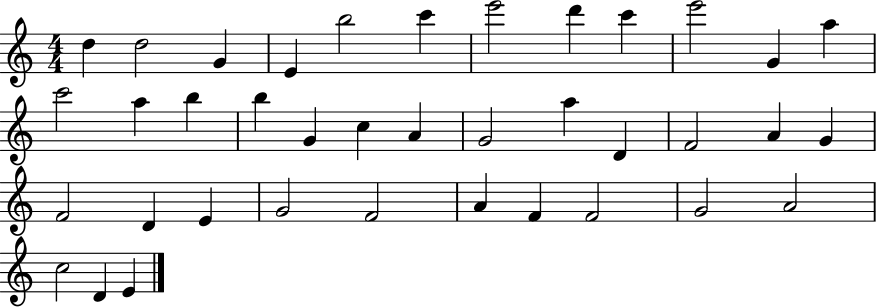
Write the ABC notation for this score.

X:1
T:
M:4/4
L:1/8
K:C
d2 d4 G2 | E2 b4 c'2 | e'4 d'2 c'2 | e'4 G2 a2 |
c'4 a2 b2 | b2 G2 c2 A2 | G4 a2 D2 | F4 A2 G2 |
F4 D2 E2 | G4 F4 | A2 F2 F4 | G4 A4 |
c4 D2 E2 |]